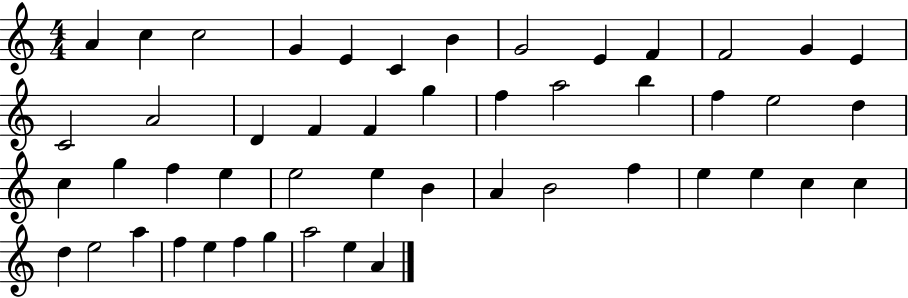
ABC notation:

X:1
T:
M:4/4
L:1/8
K:C
A2 c2 c4 | G2 E2 C2 B2 | G4 E2 F2 | F4 G2 E2 |
C4 A4 | D2 F2 F2 g2 | f2 a4 b2 | f2 e4 d2 |
c2 g2 f2 e2 | e4 e2 B2 | A2 B4 f2 | e2 e2 c2 c2 |
d2 e4 a2 | f2 e2 f2 g2 | a4 e2 A2 |]